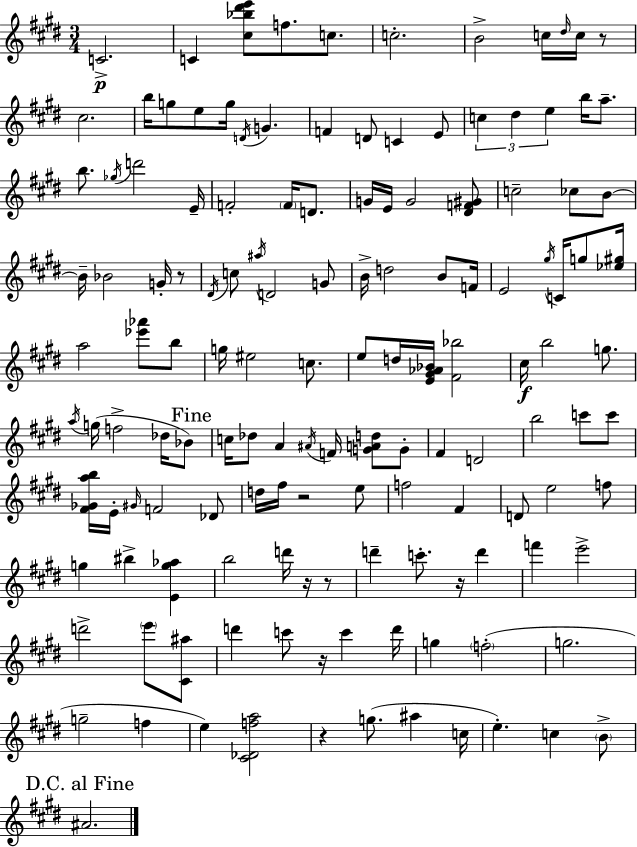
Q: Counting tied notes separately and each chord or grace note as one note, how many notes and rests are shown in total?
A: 139